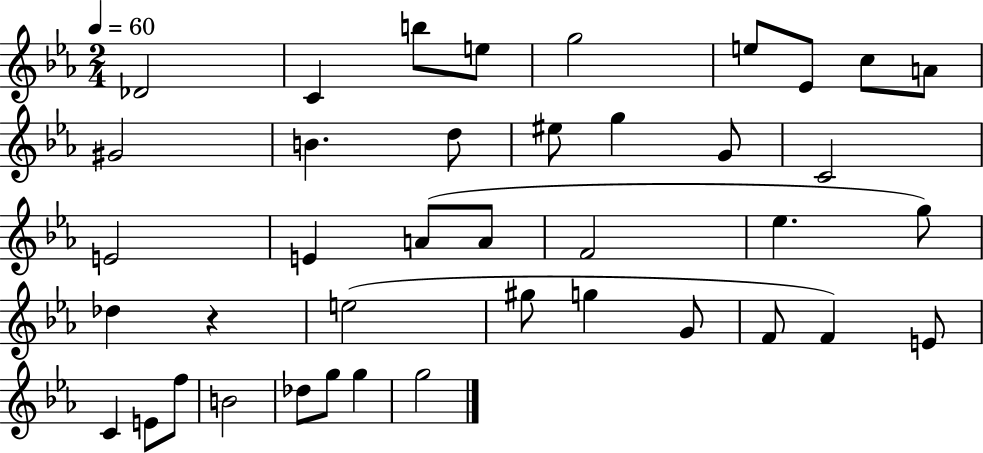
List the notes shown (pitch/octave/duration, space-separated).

Db4/h C4/q B5/e E5/e G5/h E5/e Eb4/e C5/e A4/e G#4/h B4/q. D5/e E#5/e G5/q G4/e C4/h E4/h E4/q A4/e A4/e F4/h Eb5/q. G5/e Db5/q R/q E5/h G#5/e G5/q G4/e F4/e F4/q E4/e C4/q E4/e F5/e B4/h Db5/e G5/e G5/q G5/h